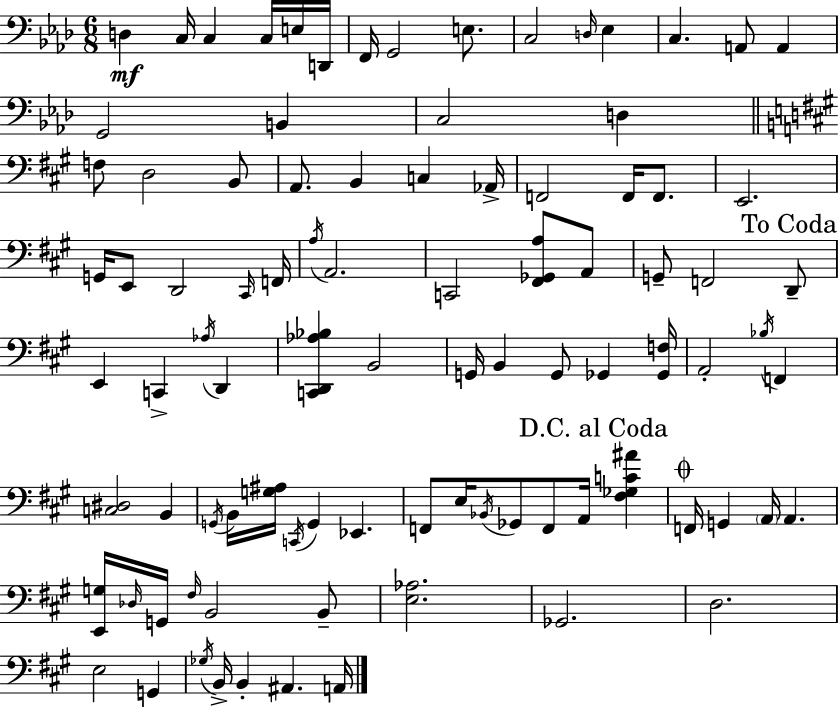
X:1
T:
M:6/8
L:1/8
K:Ab clef=bass
!mf!=D,2 C,/2 C,2 C,/2 =E,/2 =D,,/2 | F,,/2 G,,4 =E,3/2 | C,4 {=D,/2} E,2 | C,3 =A,, =A,,2 |
G,,4 =B,,2 | C,4 =D,2 ||
K:A clef=bass
=F, D,4 B,, | A,,3/2 B,,2 =C,2 !accent!_A,,/2 | =F,,4 =F,,/2 =F,,3/2 | E,,6 |
=G,,/2 E,, D,,4 {C,,/2} =F,,/2 | {/A,/2} A,,6 | =C,,4 [F,,_G,,A,] A,, | !tenuto!=G,, =F,,4 !tenuto!D,, "^To Coda"|
E,,2 !accent!=C,,2 {/_A,/2} D,,2 | [=C,,D,,_A,_B,]2 =B,,4 | =G,,/2 B,,2 =G,, _G,,2 [_G,,=F,]/2 | .A,,4 {/_B,/2} =F,,2 |
[=C,^D,]4 B,,2 | {/=G,,/2} B,,/2 [=G,^A,]/2 {/=C,,/2} =G,,2 _E,,3 | =F,, E,/2 {/_B,,/2} _G,, =F,, A,,/2 [^F,_G,=C^A]2 "^D.C. al Coda"| !coda!=F,,/2 =G,,2 A,,/2 A,,3 |
[E,,=G,]/2 {_D,/2} =G,,/2 {F,/2} B,,4 !tenuto!B,, | [E,_A,]6 | _G,,6 | D,6 |
E,4 =G,,2 | {/_G,/2} !accent!B,,/2 .B,,2 ^A,,3 =A,,/2 |]